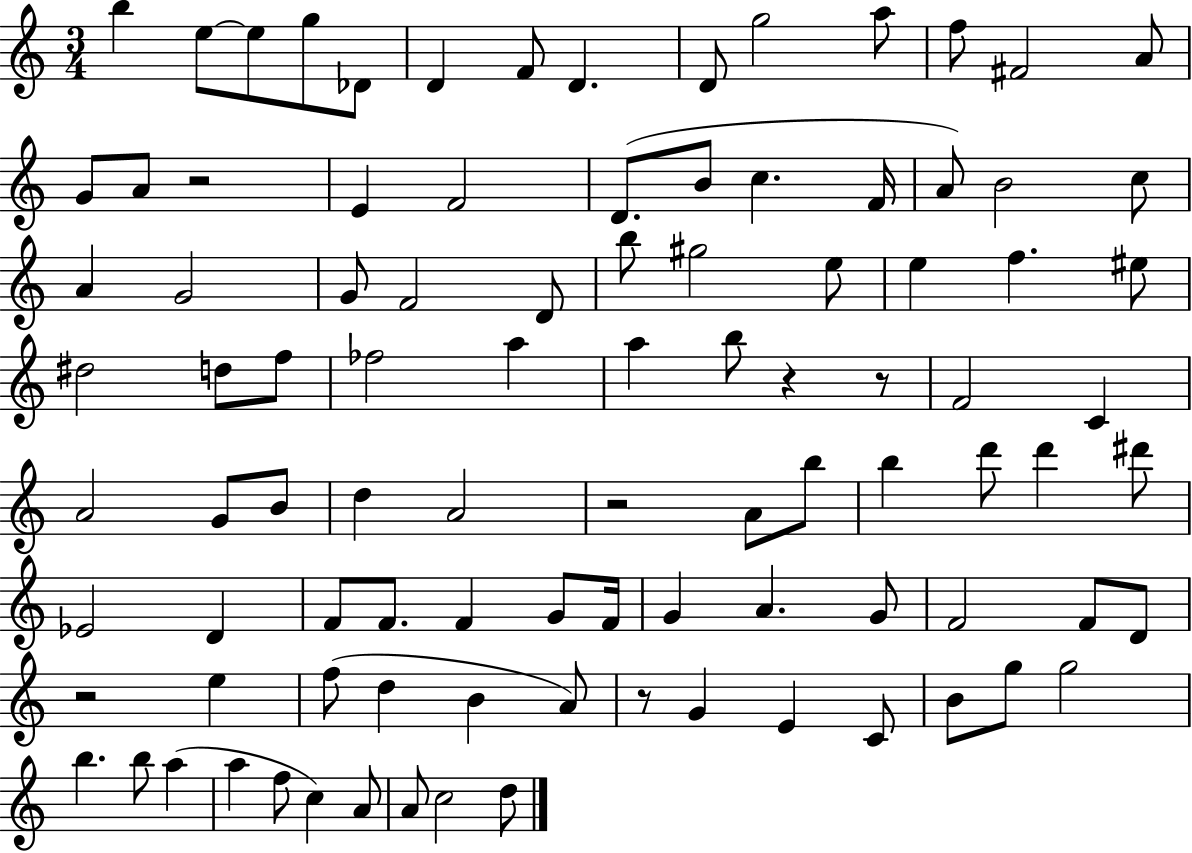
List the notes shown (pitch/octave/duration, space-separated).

B5/q E5/e E5/e G5/e Db4/e D4/q F4/e D4/q. D4/e G5/h A5/e F5/e F#4/h A4/e G4/e A4/e R/h E4/q F4/h D4/e. B4/e C5/q. F4/s A4/e B4/h C5/e A4/q G4/h G4/e F4/h D4/e B5/e G#5/h E5/e E5/q F5/q. E#5/e D#5/h D5/e F5/e Fb5/h A5/q A5/q B5/e R/q R/e F4/h C4/q A4/h G4/e B4/e D5/q A4/h R/h A4/e B5/e B5/q D6/e D6/q D#6/e Eb4/h D4/q F4/e F4/e. F4/q G4/e F4/s G4/q A4/q. G4/e F4/h F4/e D4/e R/h E5/q F5/e D5/q B4/q A4/e R/e G4/q E4/q C4/e B4/e G5/e G5/h B5/q. B5/e A5/q A5/q F5/e C5/q A4/e A4/e C5/h D5/e